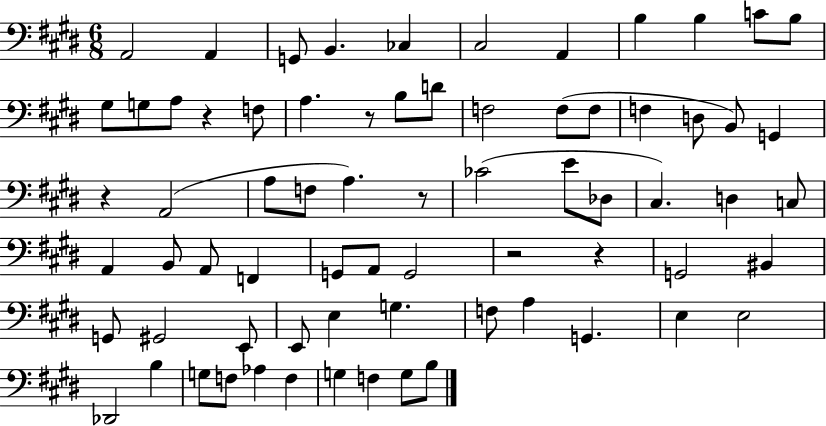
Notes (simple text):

A2/h A2/q G2/e B2/q. Cb3/q C#3/h A2/q B3/q B3/q C4/e B3/e G#3/e G3/e A3/e R/q F3/e A3/q. R/e B3/e D4/e F3/h F3/e F3/e F3/q D3/e B2/e G2/q R/q A2/h A3/e F3/e A3/q. R/e Cb4/h E4/e Db3/e C#3/q. D3/q C3/e A2/q B2/e A2/e F2/q G2/e A2/e G2/h R/h R/q G2/h B#2/q G2/e G#2/h E2/e E2/e E3/q G3/q. F3/e A3/q G2/q. E3/q E3/h Db2/h B3/q G3/e F3/e Ab3/q F3/q G3/q F3/q G3/e B3/e